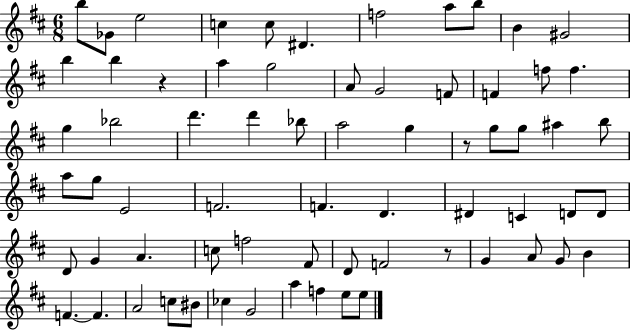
{
  \clef treble
  \numericTimeSignature
  \time 6/8
  \key d \major
  b''8 ges'8 e''2 | c''4 c''8 dis'4. | f''2 a''8 b''8 | b'4 gis'2 | \break b''4 b''4 r4 | a''4 g''2 | a'8 g'2 f'8 | f'4 f''8 f''4. | \break g''4 bes''2 | d'''4. d'''4 bes''8 | a''2 g''4 | r8 g''8 g''8 ais''4 b''8 | \break a''8 g''8 e'2 | f'2. | f'4. d'4. | dis'4 c'4 d'8 d'8 | \break d'8 g'4 a'4. | c''8 f''2 fis'8 | d'8 f'2 r8 | g'4 a'8 g'8 b'4 | \break f'4.~ f'4. | a'2 c''8 bis'8 | ces''4 g'2 | a''4 f''4 e''8 e''8 | \break \bar "|."
}